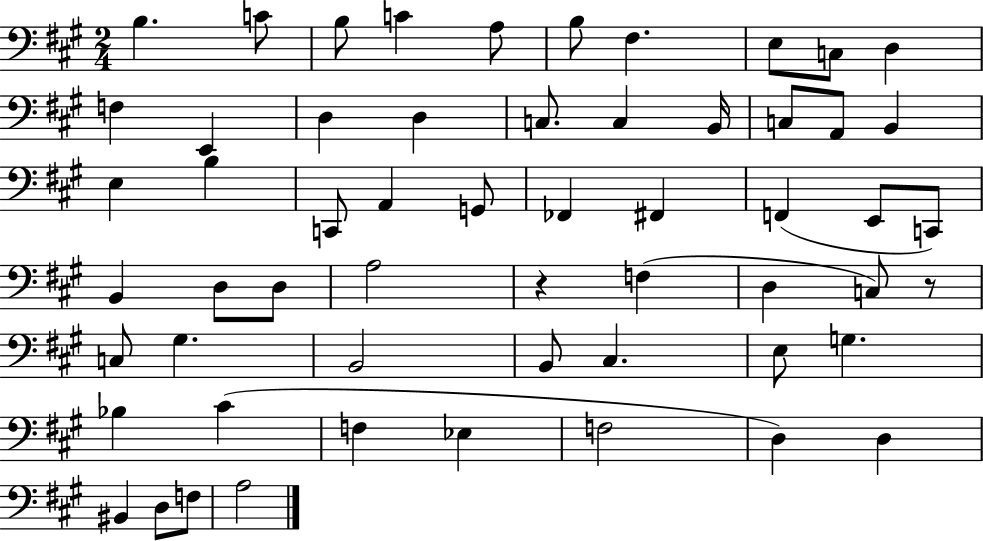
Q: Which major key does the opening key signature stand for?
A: A major